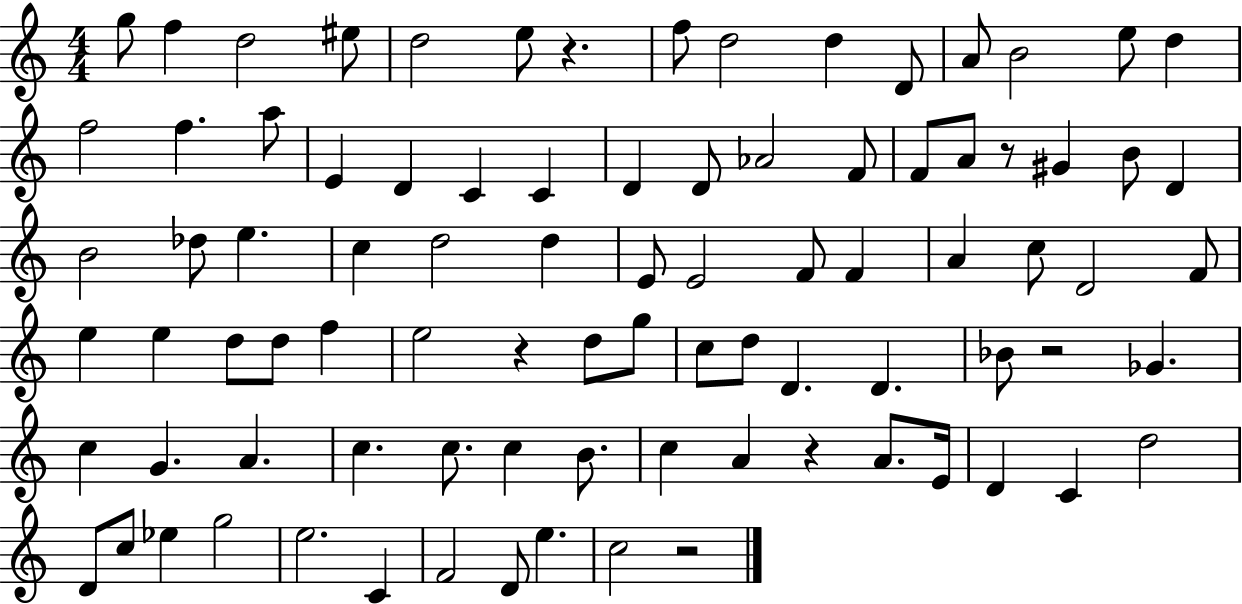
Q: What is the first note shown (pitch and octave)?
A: G5